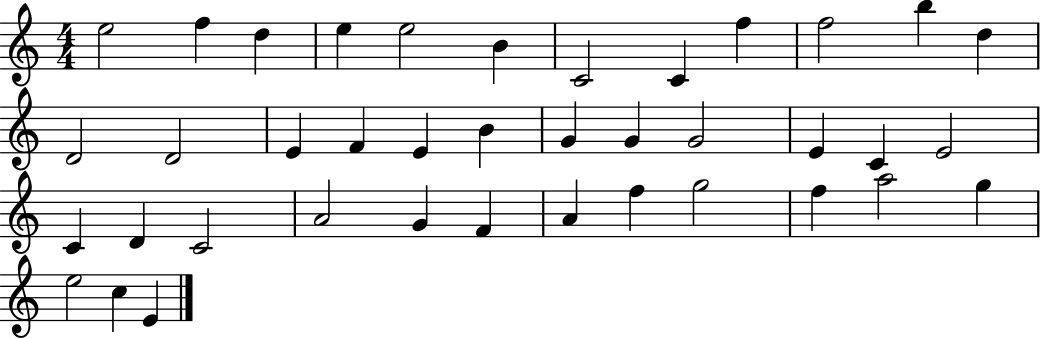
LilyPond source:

{
  \clef treble
  \numericTimeSignature
  \time 4/4
  \key c \major
  e''2 f''4 d''4 | e''4 e''2 b'4 | c'2 c'4 f''4 | f''2 b''4 d''4 | \break d'2 d'2 | e'4 f'4 e'4 b'4 | g'4 g'4 g'2 | e'4 c'4 e'2 | \break c'4 d'4 c'2 | a'2 g'4 f'4 | a'4 f''4 g''2 | f''4 a''2 g''4 | \break e''2 c''4 e'4 | \bar "|."
}